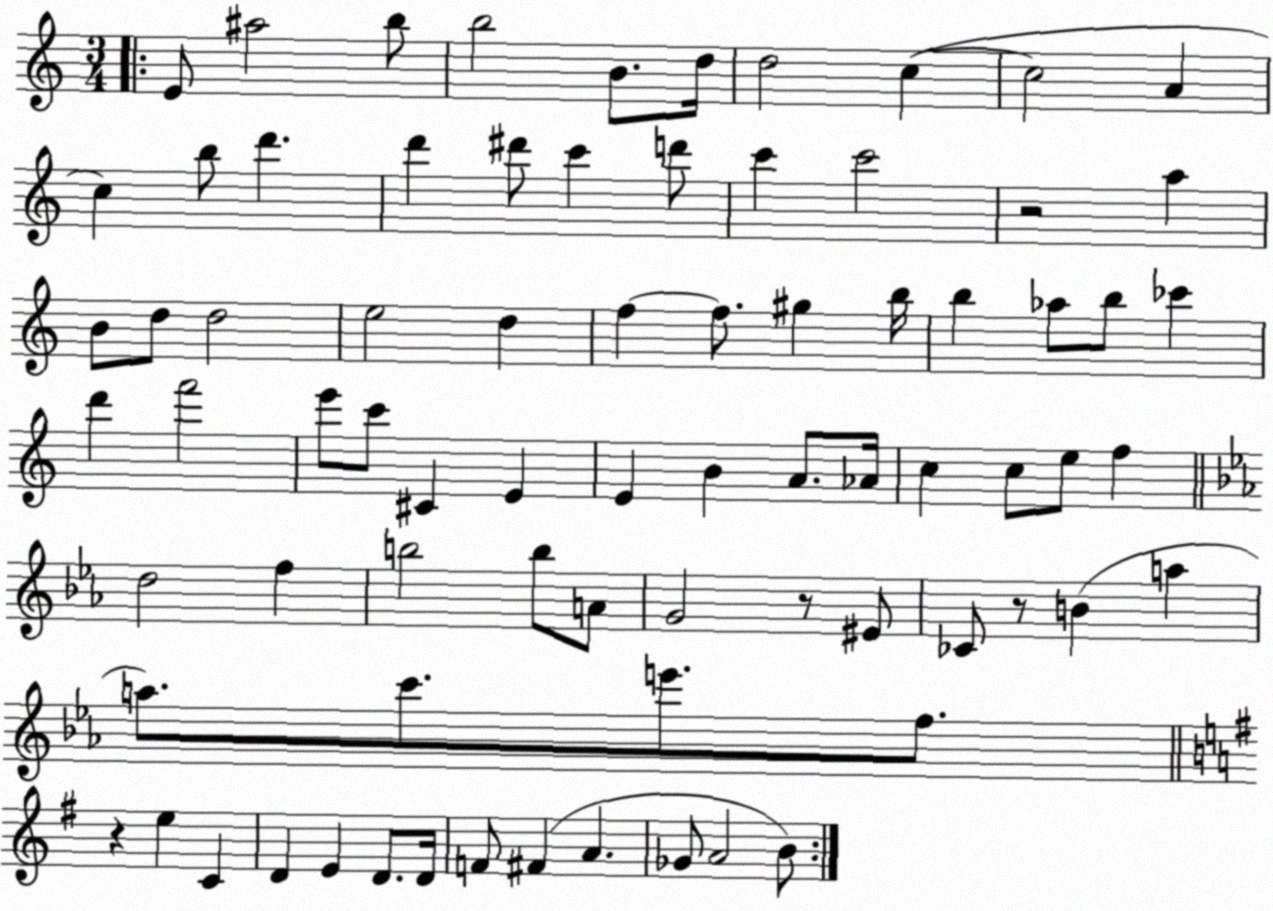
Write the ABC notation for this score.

X:1
T:
M:3/4
L:1/8
K:C
|: E ^a4 b | b4 B3/2 d/2 | d4 (c2- | c4 A2 |
c2) b d'3 | d'2 ^d' c'2 =d' | c'2 c'4 | z4 a2 |
B d d4 | e4 d2 | f2- f3/2 ^g2 b/2 | b2 _a b _c'2 |
d'2 f'4 | e' c' ^C2 E2 | E2 B2 A3/2 _A/2 | c2 c e f2 ||
K:Eb
d4 f2 | =b4 =b =A | G4 z ^E | _C z (=B2 =a2 |
=a3/2) c'3/2 =e'3/2 f3/2 ||
K:Em
z2 e2 C2 | D2 E2 D3/2 D/2 | =F (^F2 A3 | _G A4 B) :|